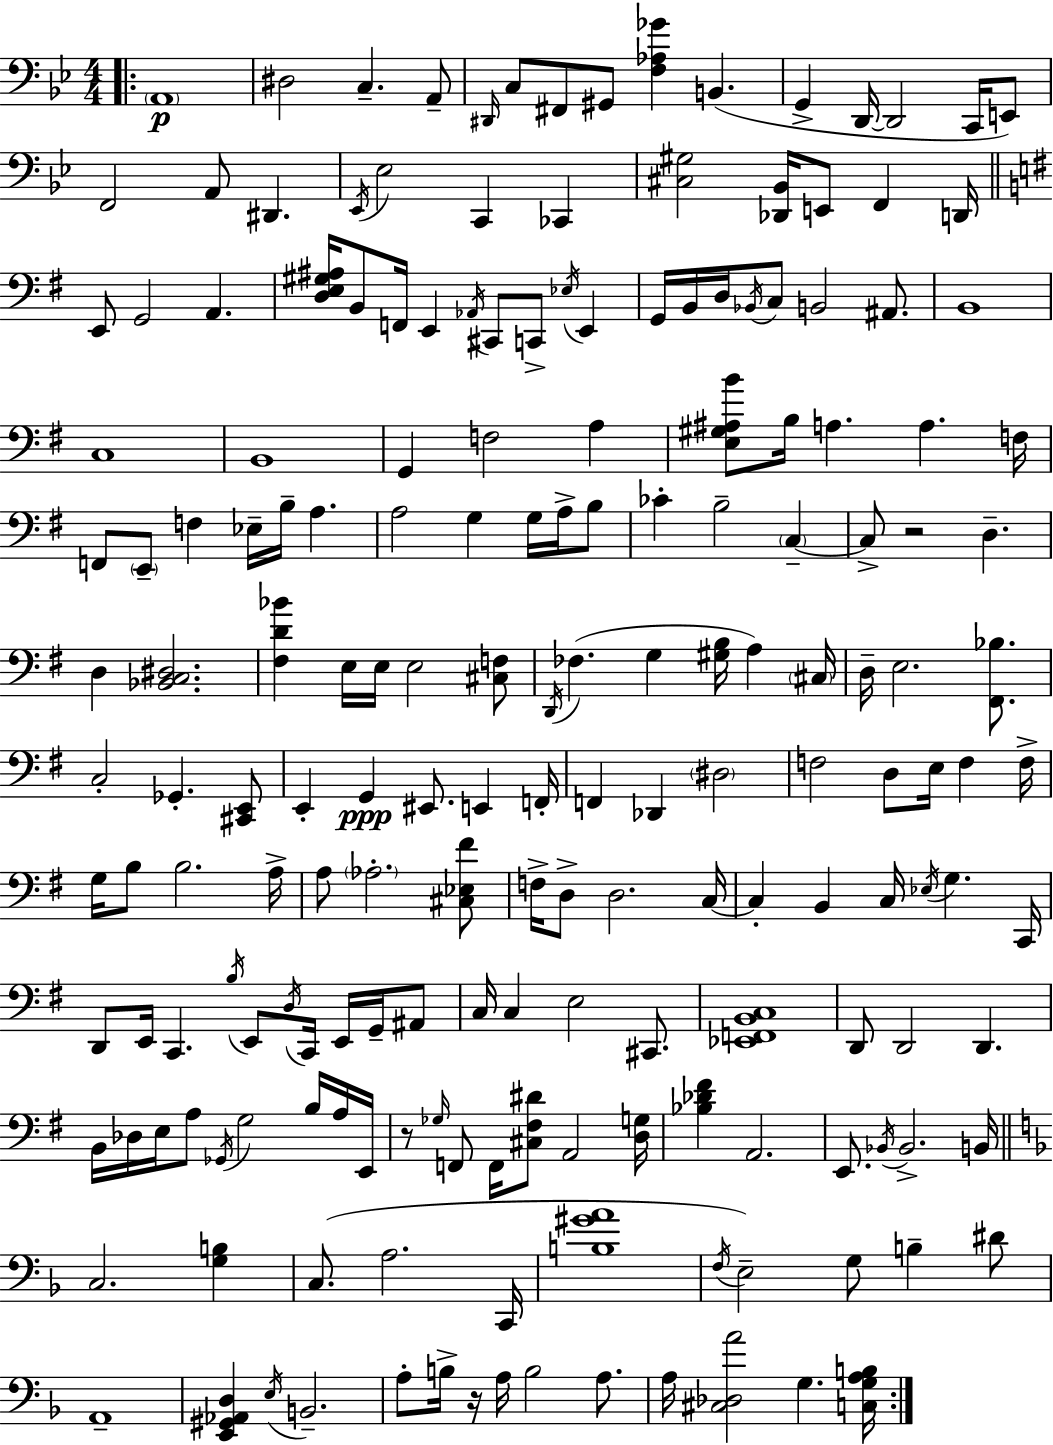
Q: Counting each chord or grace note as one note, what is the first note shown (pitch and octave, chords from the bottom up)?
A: A2